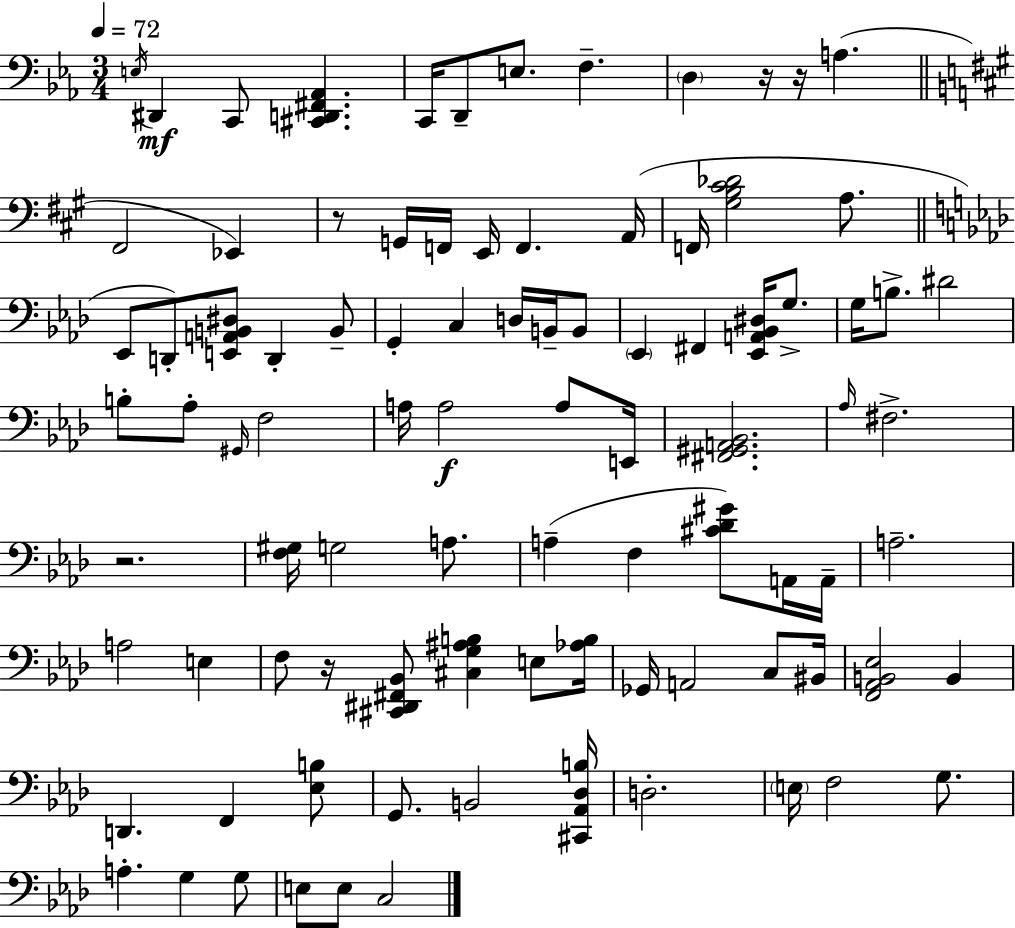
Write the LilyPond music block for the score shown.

{
  \clef bass
  \numericTimeSignature
  \time 3/4
  \key c \minor
  \tempo 4 = 72
  \acciaccatura { e16 }\mf dis,4 c,8 <cis, d, fis, aes,>4. | c,16 d,8-- e8. f4.-- | \parenthesize d4 r16 r16 a4.( | \bar "||" \break \key a \major fis,2 ees,4) | r8 g,16 f,16 e,16 f,4. a,16( | f,16 <gis b cis' des'>2 a8. | \bar "||" \break \key aes \major ees,8 d,8-.) <e, a, b, dis>8 d,4-. b,8-- | g,4-. c4 d16 b,16-- b,8 | \parenthesize ees,4 fis,4 <ees, a, bes, dis>16 g8.-> | g16 b8.-> dis'2 | \break b8-. aes8-. \grace { gis,16 } f2 | a16 a2\f a8 e,16 | <fis, gis, a, bes,>2. | \grace { aes16 } fis2.-> | \break r2. | <f gis>16 g2 a8. | a4--( f4 <cis' des' gis'>8) a,16 a,16-- | a2.-- | \break a2 e4 | f8 r16 <cis, dis, fis, bes,>8 <cis g ais b>4 e8 <aes b>16 | ges,16 a,2 c8 bis,16 | <f, aes, b, ees>2 b,4 | \break d,4. f,4 <ees b>8 | g,8. b,2 <cis, aes, des b>16 | d2.-. | \parenthesize e16 f2 g8. | \break a4.-. g4 g8 | e8 e8 c2 | \bar "|."
}